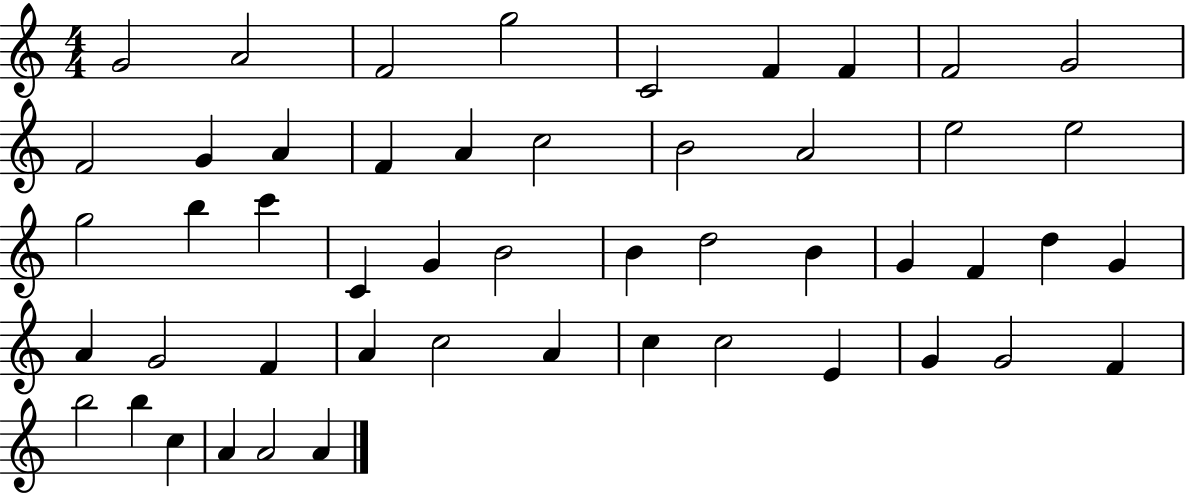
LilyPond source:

{
  \clef treble
  \numericTimeSignature
  \time 4/4
  \key c \major
  g'2 a'2 | f'2 g''2 | c'2 f'4 f'4 | f'2 g'2 | \break f'2 g'4 a'4 | f'4 a'4 c''2 | b'2 a'2 | e''2 e''2 | \break g''2 b''4 c'''4 | c'4 g'4 b'2 | b'4 d''2 b'4 | g'4 f'4 d''4 g'4 | \break a'4 g'2 f'4 | a'4 c''2 a'4 | c''4 c''2 e'4 | g'4 g'2 f'4 | \break b''2 b''4 c''4 | a'4 a'2 a'4 | \bar "|."
}